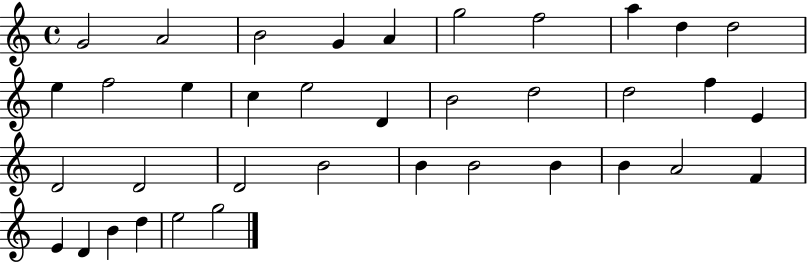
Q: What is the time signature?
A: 4/4